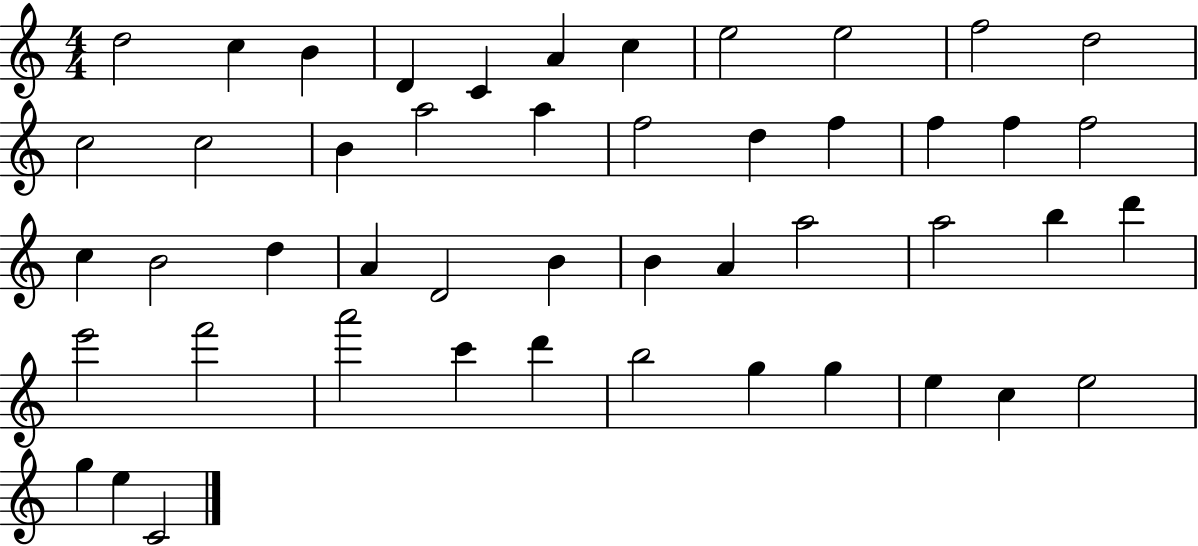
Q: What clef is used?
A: treble